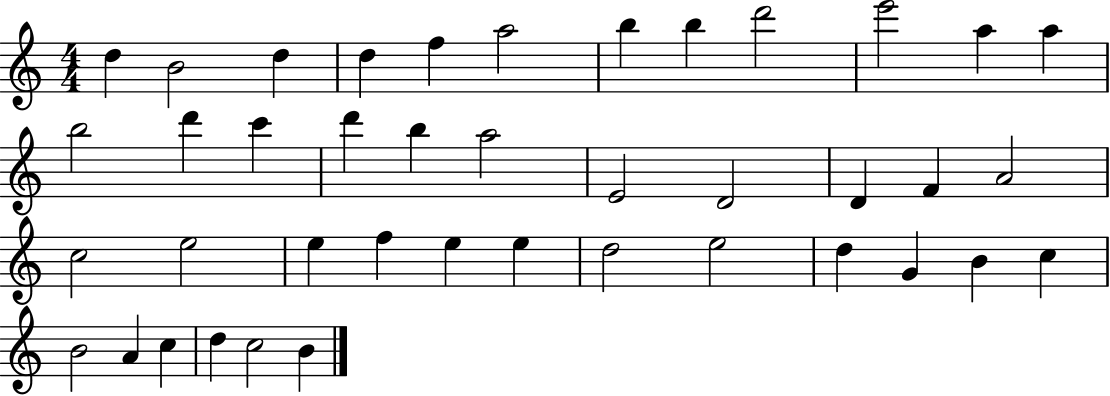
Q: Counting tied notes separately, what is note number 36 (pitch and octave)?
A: B4